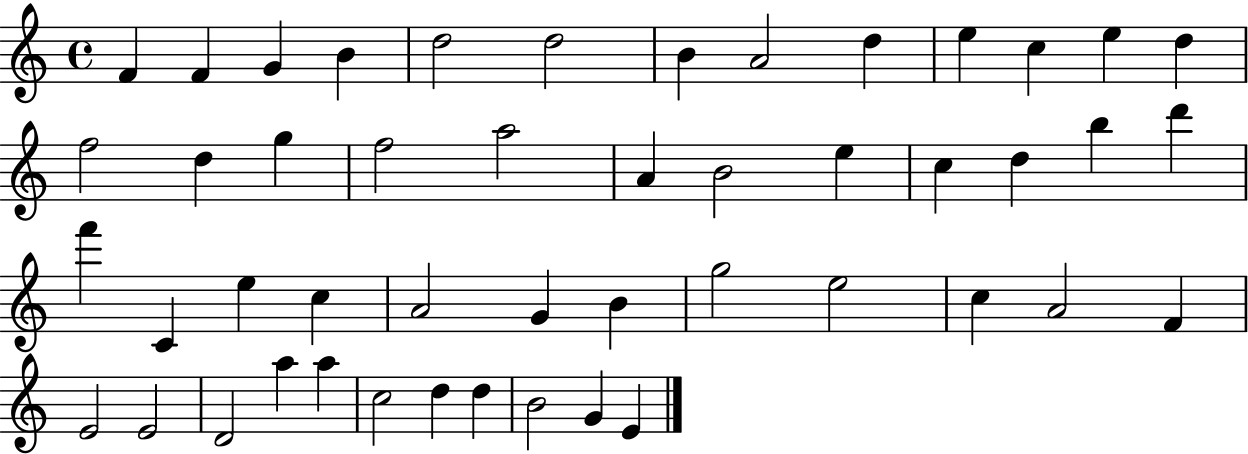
F4/q F4/q G4/q B4/q D5/h D5/h B4/q A4/h D5/q E5/q C5/q E5/q D5/q F5/h D5/q G5/q F5/h A5/h A4/q B4/h E5/q C5/q D5/q B5/q D6/q F6/q C4/q E5/q C5/q A4/h G4/q B4/q G5/h E5/h C5/q A4/h F4/q E4/h E4/h D4/h A5/q A5/q C5/h D5/q D5/q B4/h G4/q E4/q